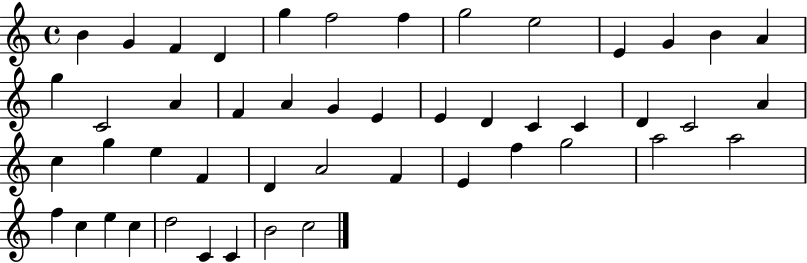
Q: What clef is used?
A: treble